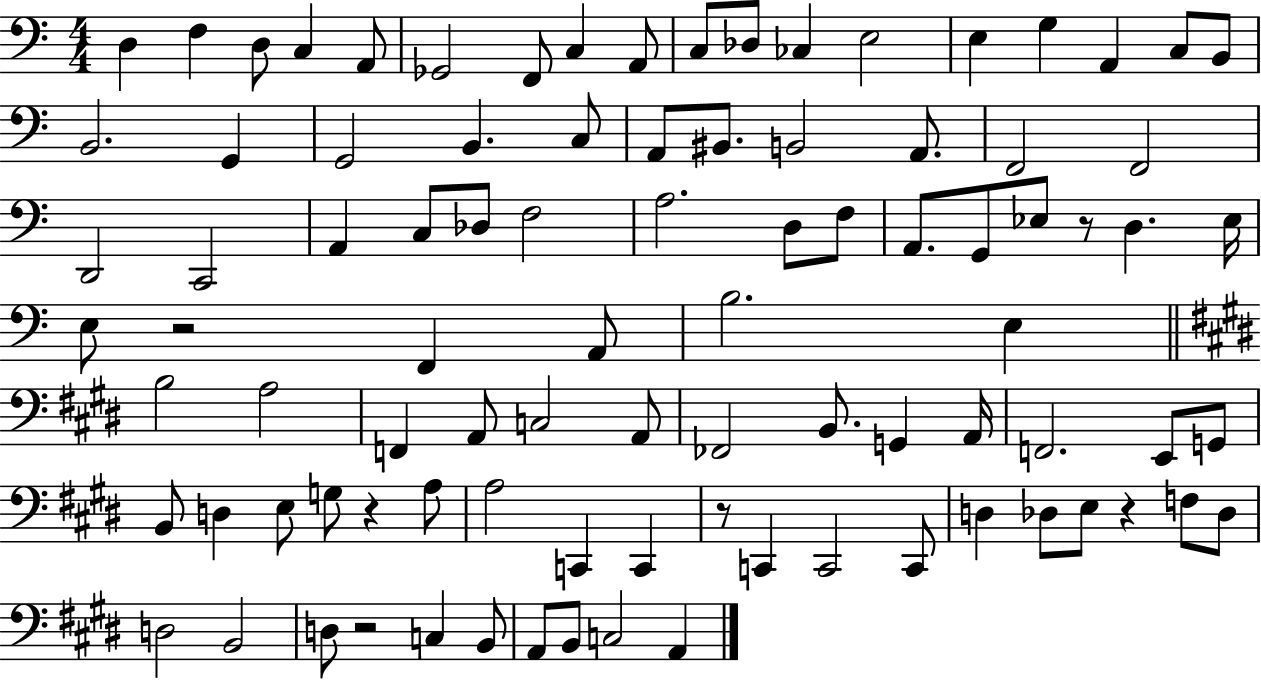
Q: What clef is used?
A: bass